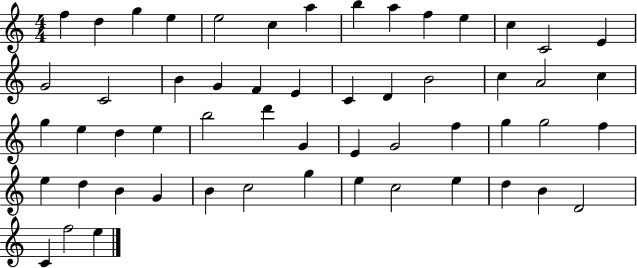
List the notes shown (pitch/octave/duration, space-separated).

F5/q D5/q G5/q E5/q E5/h C5/q A5/q B5/q A5/q F5/q E5/q C5/q C4/h E4/q G4/h C4/h B4/q G4/q F4/q E4/q C4/q D4/q B4/h C5/q A4/h C5/q G5/q E5/q D5/q E5/q B5/h D6/q G4/q E4/q G4/h F5/q G5/q G5/h F5/q E5/q D5/q B4/q G4/q B4/q C5/h G5/q E5/q C5/h E5/q D5/q B4/q D4/h C4/q F5/h E5/q